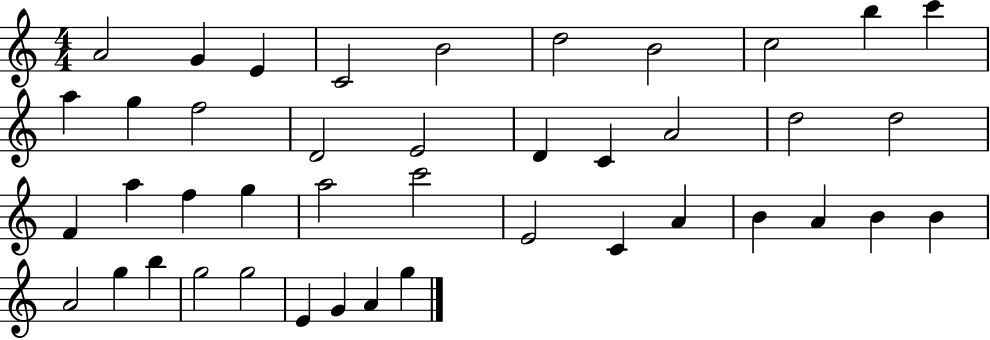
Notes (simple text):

A4/h G4/q E4/q C4/h B4/h D5/h B4/h C5/h B5/q C6/q A5/q G5/q F5/h D4/h E4/h D4/q C4/q A4/h D5/h D5/h F4/q A5/q F5/q G5/q A5/h C6/h E4/h C4/q A4/q B4/q A4/q B4/q B4/q A4/h G5/q B5/q G5/h G5/h E4/q G4/q A4/q G5/q